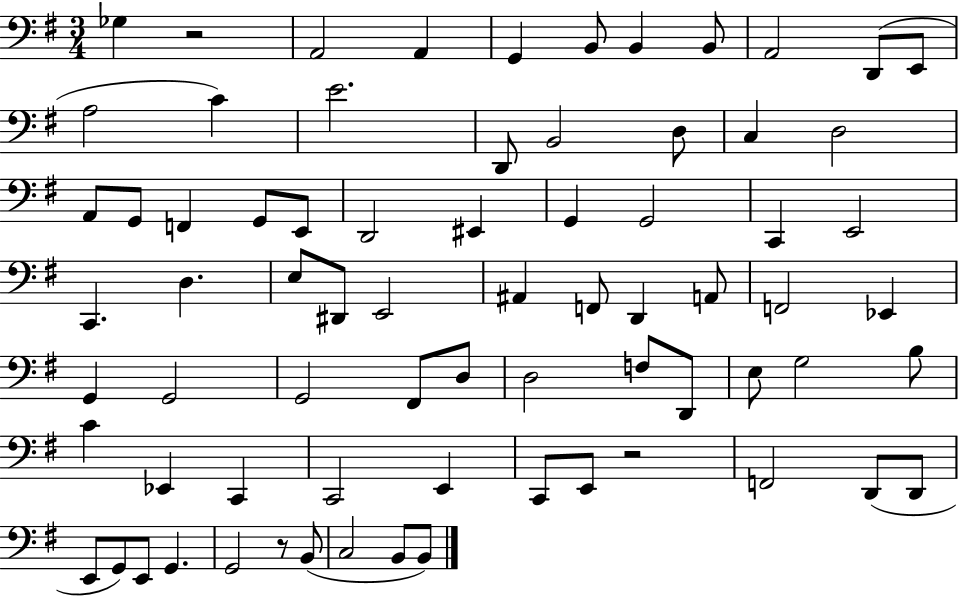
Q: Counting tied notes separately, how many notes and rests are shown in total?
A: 73